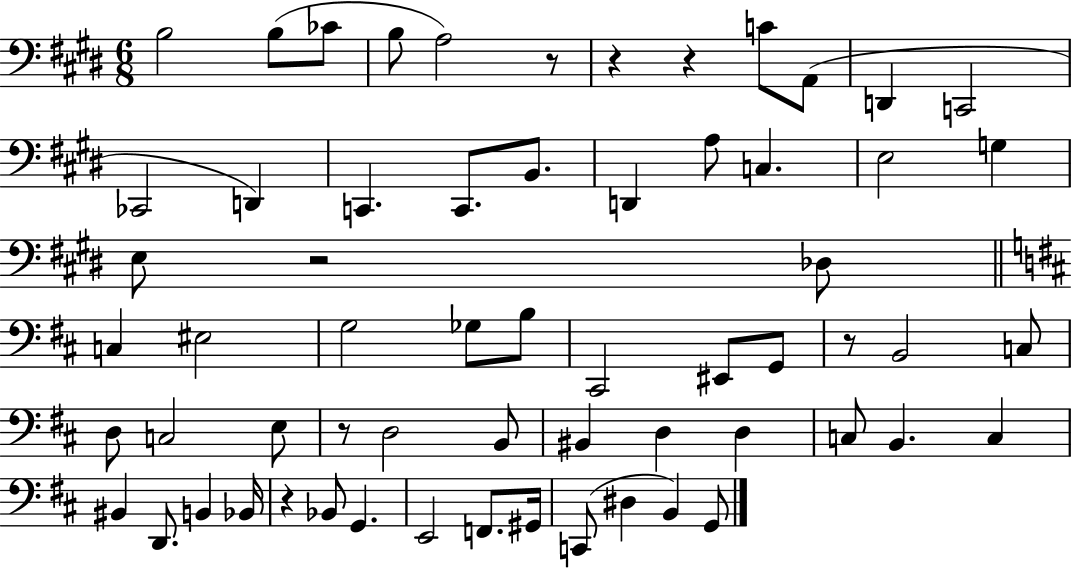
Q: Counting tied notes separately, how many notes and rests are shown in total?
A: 62